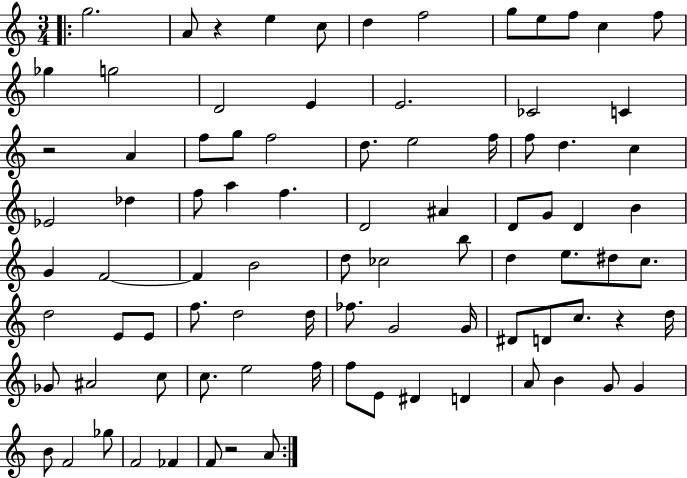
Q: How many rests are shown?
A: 4